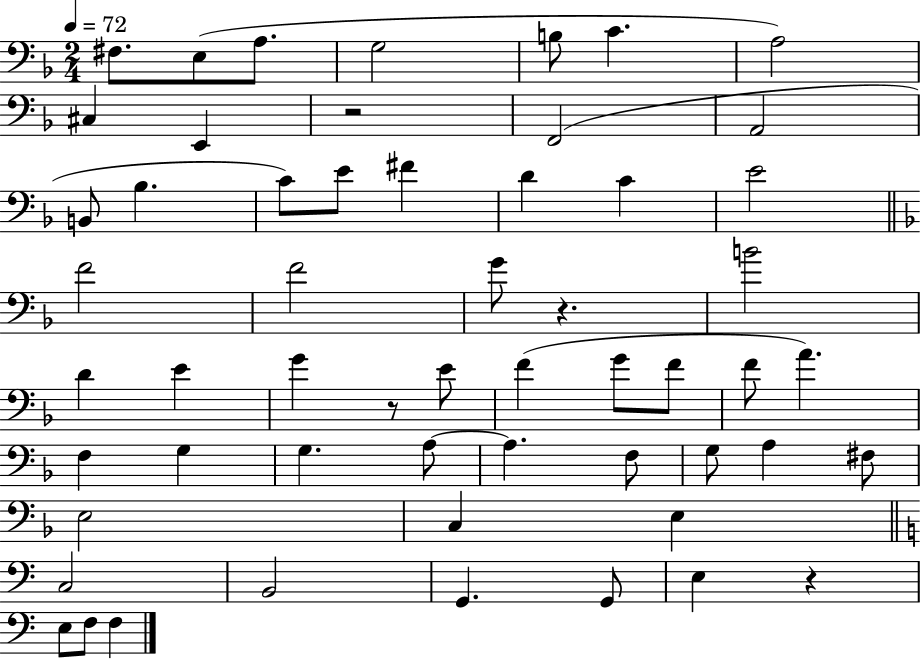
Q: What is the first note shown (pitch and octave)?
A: F#3